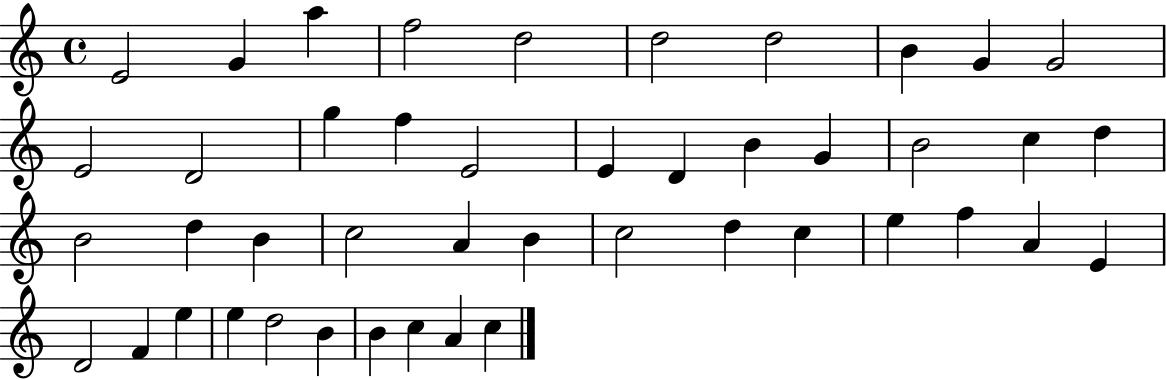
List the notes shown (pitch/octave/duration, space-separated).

E4/h G4/q A5/q F5/h D5/h D5/h D5/h B4/q G4/q G4/h E4/h D4/h G5/q F5/q E4/h E4/q D4/q B4/q G4/q B4/h C5/q D5/q B4/h D5/q B4/q C5/h A4/q B4/q C5/h D5/q C5/q E5/q F5/q A4/q E4/q D4/h F4/q E5/q E5/q D5/h B4/q B4/q C5/q A4/q C5/q